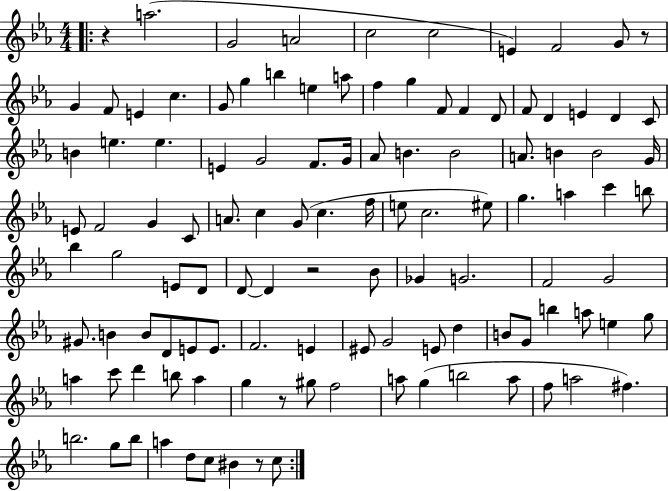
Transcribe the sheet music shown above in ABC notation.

X:1
T:
M:4/4
L:1/8
K:Eb
|: z2 (=a6 | G4 =A4 | c4 c4 | =E2) F4 G z |
G2 F =E2 c3 | G g2 =b2 =e2 =a | f2 g2 F F2 D | F D2 =E2 D2 C |
=B2 =e3 =e3 | =E2 G4 F3/2 G/2 | A =B3 =B4 | =A3/2 =B2 =B4 G/2 |
=E F4 G2 C | =A3/2 c2 (G c3 f/2 | =e c6 ^e) | g3 =a2 c'2 =b |
b2 g4 =E D | D- D2 z4 B | _G2 =G6 | F4 G4 |
^G3/2 =B2 =B D =E =E3/2 | F6 =E2 | ^E G4 =E d2 | =B G =b2 =a =e2 g |
=a2 c' d'2 =b =a2 | g2 z ^g f4 | =a (g2 =b4 =a | f =a4 ^f3) |
=b6 g =b | =a2 d c ^B2 z c :|